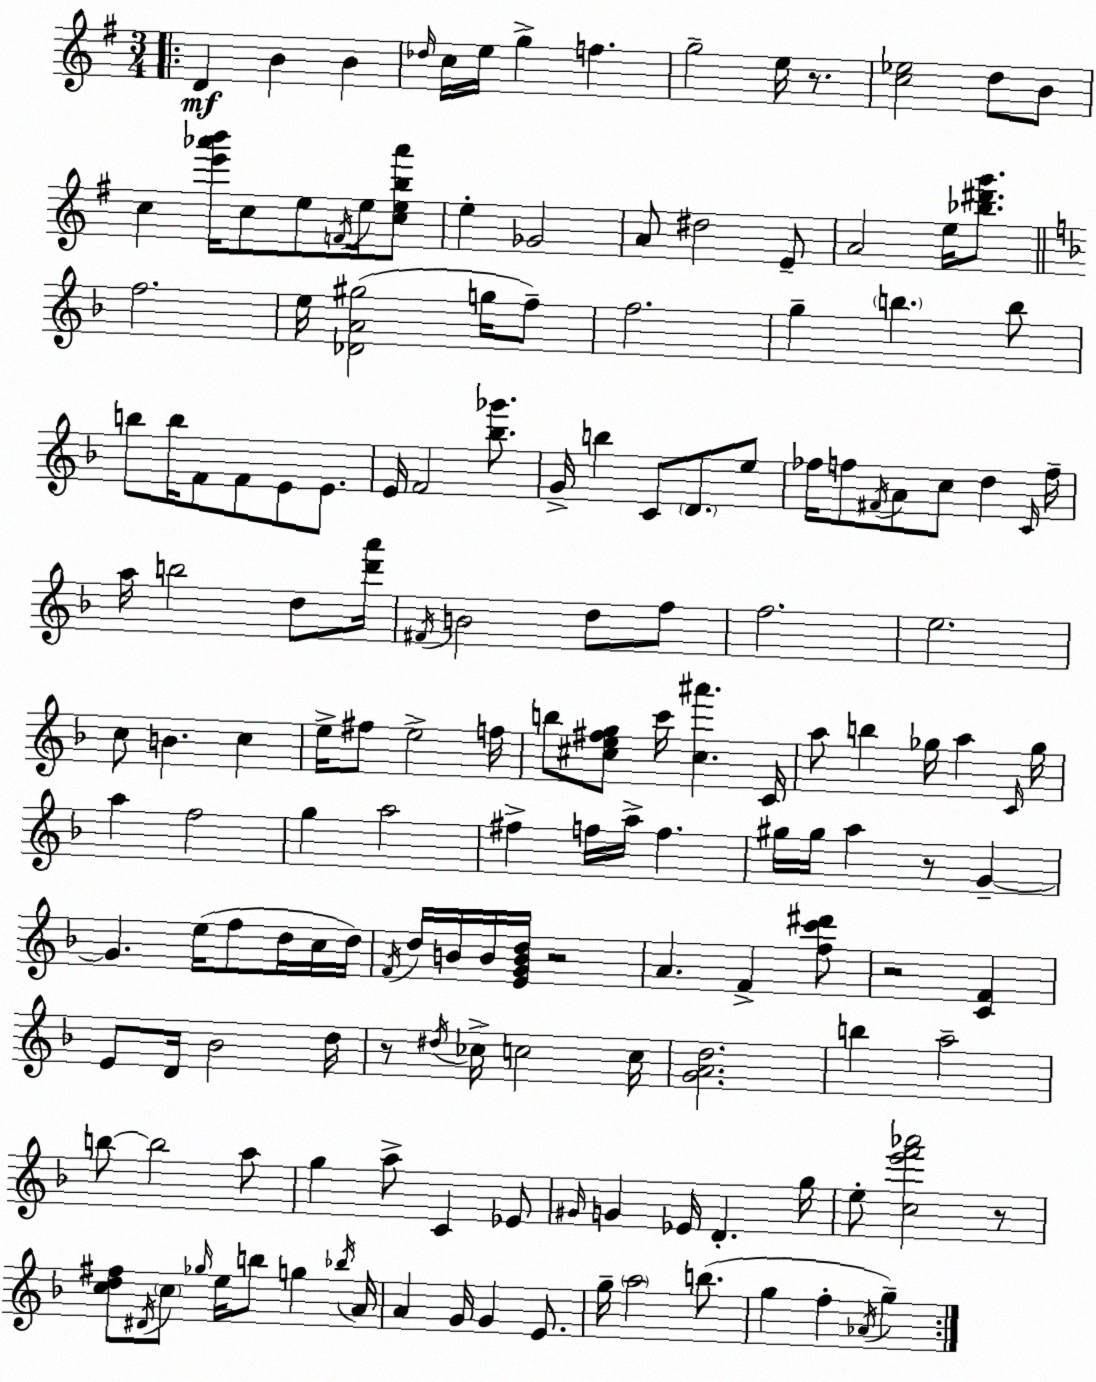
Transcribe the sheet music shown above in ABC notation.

X:1
T:
M:3/4
L:1/8
K:Em
|: !mf!D2 B2 B2 | {_d/2} c/2 e/2 !accent!g2 =f3 | !tenuto!g4 e/2 z3/2 | [c_e]4 d B |
c2 [e'_a'b']/2 c e {/=F/2} e/2 [ceb_a'] | .e2 _G4 | A ^d4 !tenuto!E | A4 e/2 [_b^d'g']3/2 ||
K:Dm
f6 | e/2 ([_DA^g]4 =g/2 !tenuto!f) | f6 | !tenuto!g2 =b3 =b |
=b =b/2 F F E E3/2 | E/2 F4 [b_g']3/2 | !accent!G/2 =b2 C D3/2 e | _f/2 =f {/^F/2} A c d2 {C/2} !tenuto!=f/2 |
a/2 =b4 d [d'a']/2 | {/^F/2} =B4 d =f | f6 | e6 |
c =B3 c2 | !accent!e/2 ^f !accent!e4 =f/2 | =b [^ce^fg] =c'/2 [^c^a']3 =C/2 | a =b2 _g/2 a2 {C/2} _g/2 |
a2 f4 | g2 a4 | !accent!^f2 =f/2 !accent!a/2 =f3 | ^g/2 ^g/2 a2 z !tenuto!=G2- |
G3 (e/2 f d/2 c/2 d/2) | {/F/2} d/2 =B/2 =B/2 [EG=Bd]/2 z4 | A3 !accent!F2 [fc'^d'] | z4 [CF]2 |
E D/2 B4 d/2 | z {/^d/2} !accent!_c/2 =c4 =c/2 | [GAd]6 | =b2 !tenuto!a4 |
=b- =b4 a | g2 !accent!a C2 _E | {^G/2} =G2 _E/2 .D3 =g/2 | .e [ce'f'_a']4 z |
[cd^f] {/^D/2} c {_g/2} e/2 =b =g2 {/_b/2} A/2 | A2 G/2 G2 E3/2 | !tenuto!g/2 a4 (=b3/2 | g2 .f2 {/_A/2} !tenuto!g2) :|